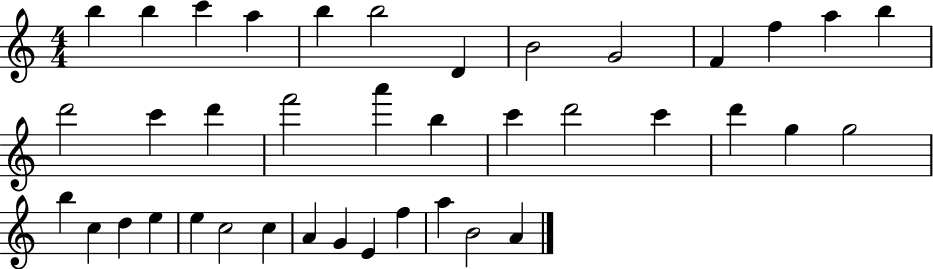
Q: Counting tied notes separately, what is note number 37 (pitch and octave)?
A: A5